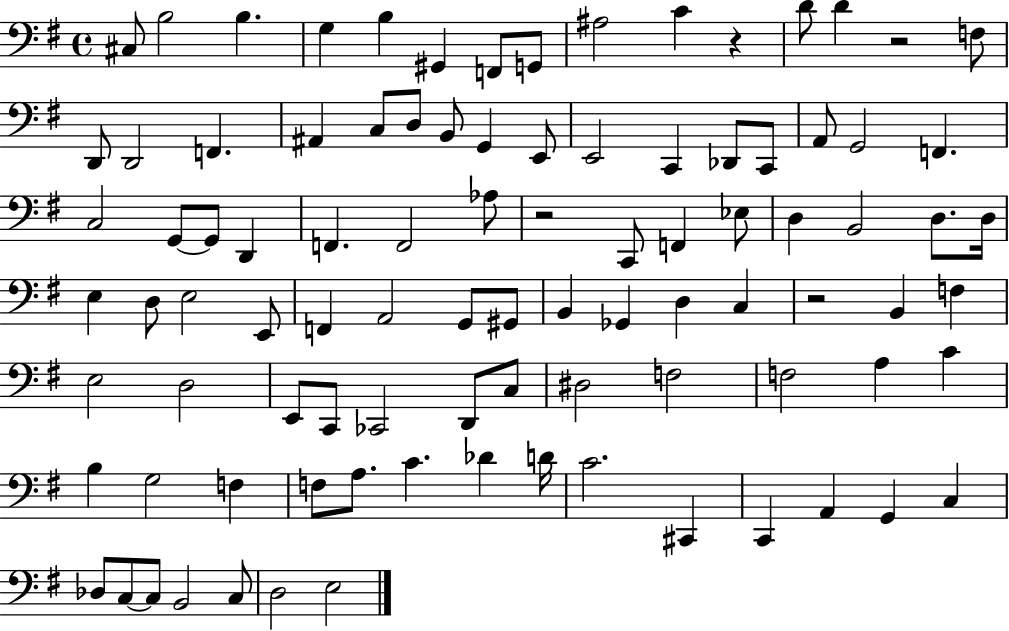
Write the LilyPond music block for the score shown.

{
  \clef bass
  \time 4/4
  \defaultTimeSignature
  \key g \major
  cis8 b2 b4. | g4 b4 gis,4 f,8 g,8 | ais2 c'4 r4 | d'8 d'4 r2 f8 | \break d,8 d,2 f,4. | ais,4 c8 d8 b,8 g,4 e,8 | e,2 c,4 des,8 c,8 | a,8 g,2 f,4. | \break c2 g,8~ g,8 d,4 | f,4. f,2 aes8 | r2 c,8 f,4 ees8 | d4 b,2 d8. d16 | \break e4 d8 e2 e,8 | f,4 a,2 g,8 gis,8 | b,4 ges,4 d4 c4 | r2 b,4 f4 | \break e2 d2 | e,8 c,8 ces,2 d,8 c8 | dis2 f2 | f2 a4 c'4 | \break b4 g2 f4 | f8 a8. c'4. des'4 d'16 | c'2. cis,4 | c,4 a,4 g,4 c4 | \break des8 c8~ c8 b,2 c8 | d2 e2 | \bar "|."
}